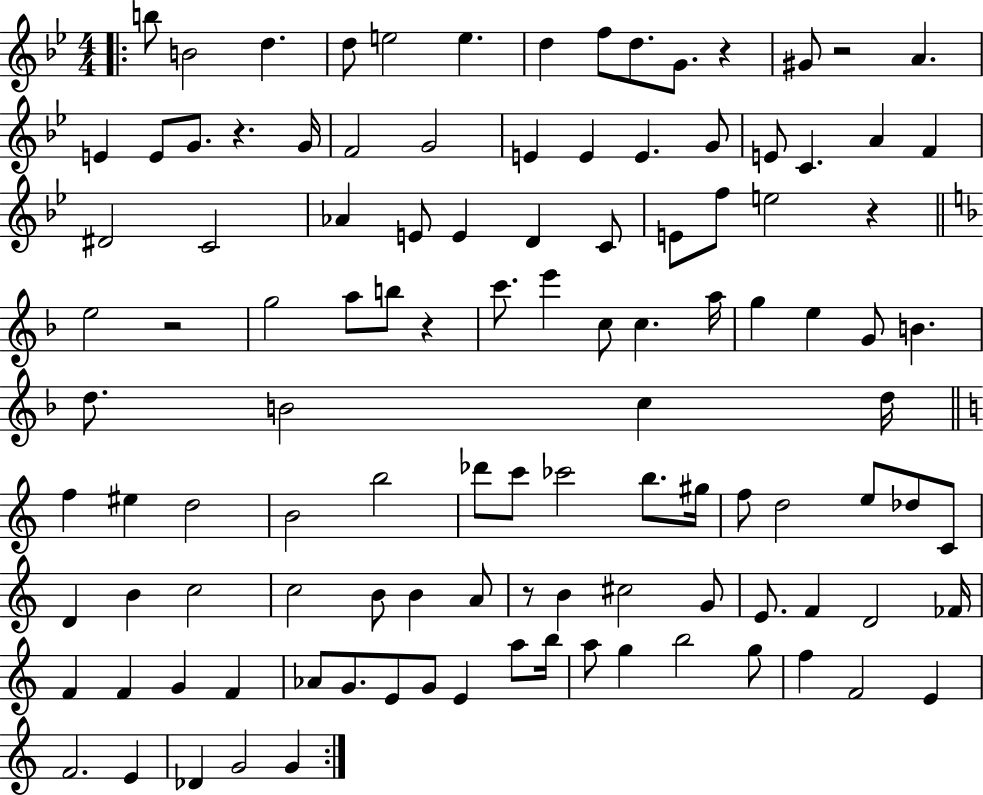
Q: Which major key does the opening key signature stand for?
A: Bb major